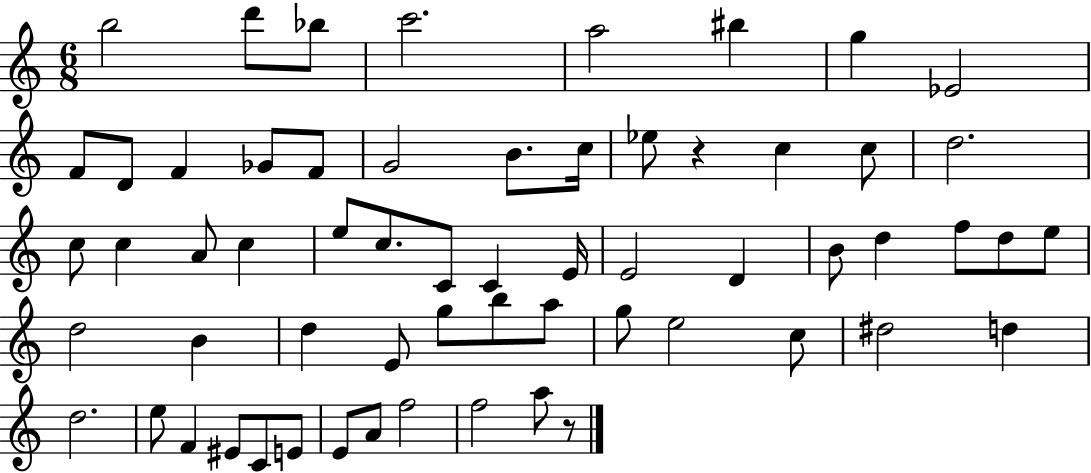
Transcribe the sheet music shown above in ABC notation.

X:1
T:
M:6/8
L:1/8
K:C
b4 d' _b | c'6 | a4 ^b2 | g2 _E4 |
F D F2 _G F | G4 B3/2 c/2 | _e z2 c2 c | d6 |
c c2 A c2 | e c3/2 C C2 E/2 | E4 D2 | B d2 f d e |
d4 B2 | d2 E g b a | g e4 c | ^d4 =d2 |
d6 | e F2 ^E C =E | E A f4 | f4 a z |]